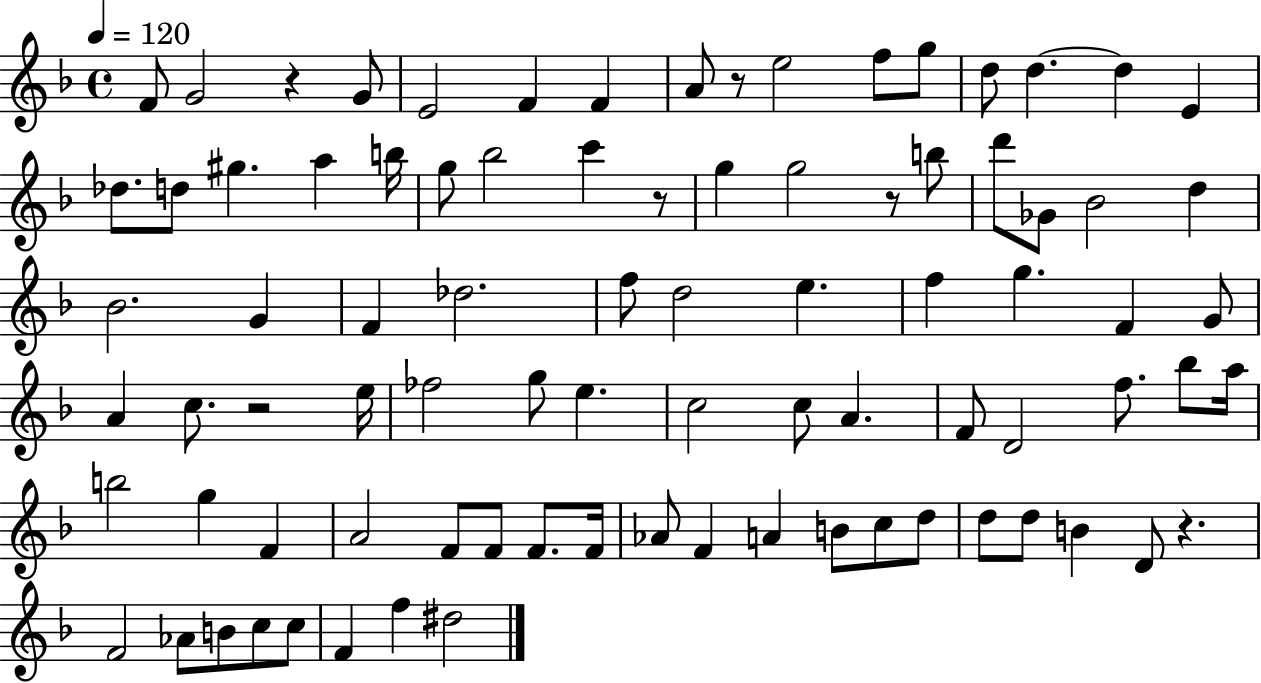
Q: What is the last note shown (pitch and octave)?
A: D#5